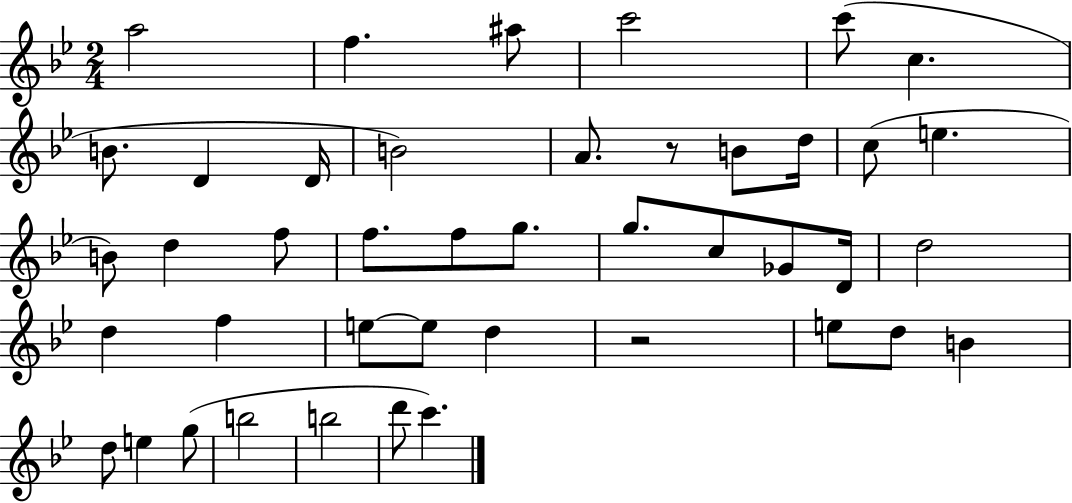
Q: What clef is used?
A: treble